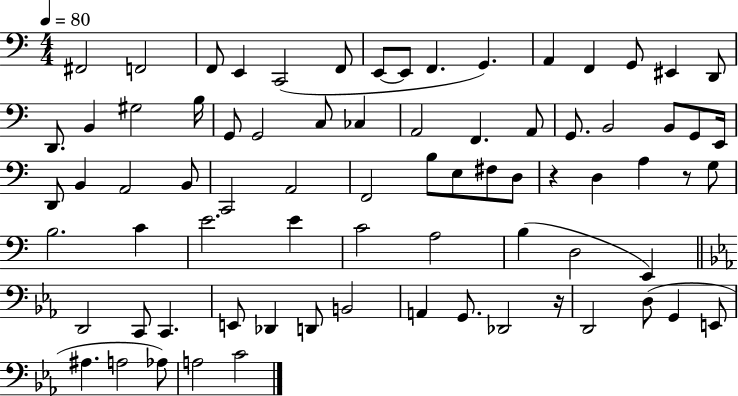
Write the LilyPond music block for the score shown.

{
  \clef bass
  \numericTimeSignature
  \time 4/4
  \key c \major
  \tempo 4 = 80
  fis,2 f,2 | f,8 e,4 c,2( f,8 | e,8~ e,8 f,4. g,4.) | a,4 f,4 g,8 eis,4 d,8 | \break d,8. b,4 gis2 b16 | g,8 g,2 c8 ces4 | a,2 f,4. a,8 | g,8. b,2 b,8 g,8 e,16 | \break d,8 b,4 a,2 b,8 | c,2 a,2 | f,2 b8 e8 fis8 d8 | r4 d4 a4 r8 g8 | \break b2. c'4 | e'2. e'4 | c'2 a2 | b4( d2 e,4) | \break \bar "||" \break \key c \minor d,2 c,8 c,4. | e,8 des,4 d,8 b,2 | a,4 g,8. des,2 r16 | d,2 d8( g,4 e,8 | \break ais4. a2 aes8) | a2 c'2 | \bar "|."
}